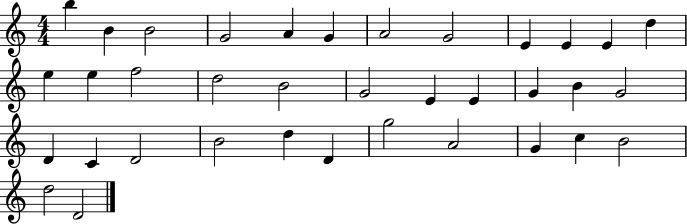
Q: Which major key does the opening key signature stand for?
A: C major